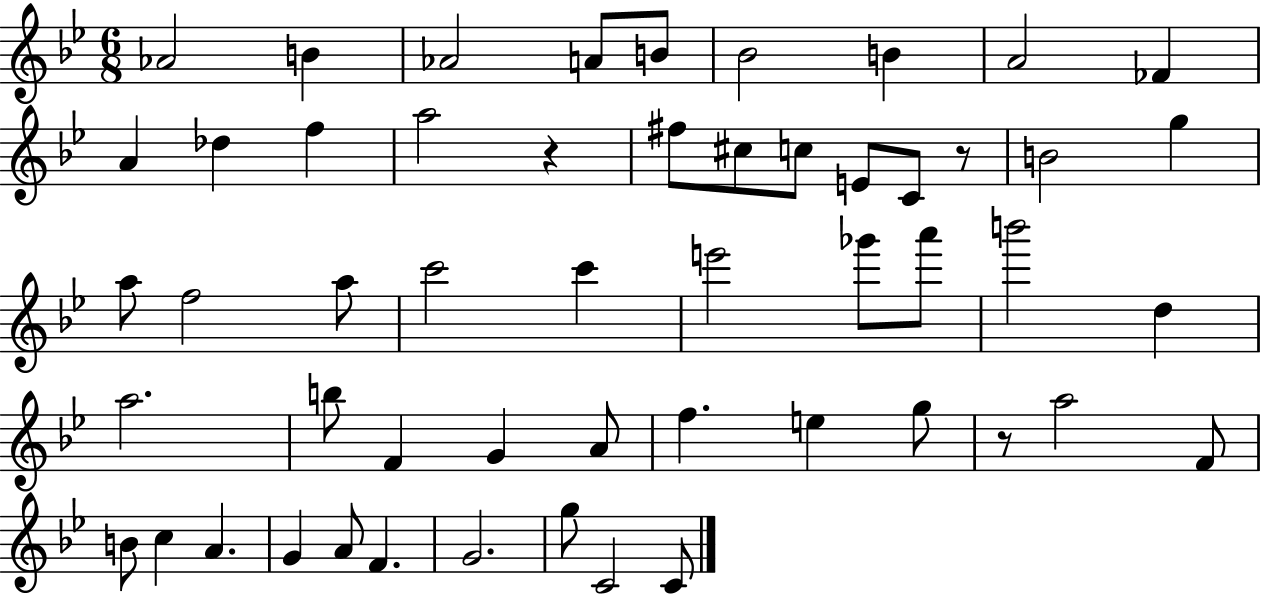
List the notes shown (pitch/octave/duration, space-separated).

Ab4/h B4/q Ab4/h A4/e B4/e Bb4/h B4/q A4/h Fb4/q A4/q Db5/q F5/q A5/h R/q F#5/e C#5/e C5/e E4/e C4/e R/e B4/h G5/q A5/e F5/h A5/e C6/h C6/q E6/h Gb6/e A6/e B6/h D5/q A5/h. B5/e F4/q G4/q A4/e F5/q. E5/q G5/e R/e A5/h F4/e B4/e C5/q A4/q. G4/q A4/e F4/q. G4/h. G5/e C4/h C4/e